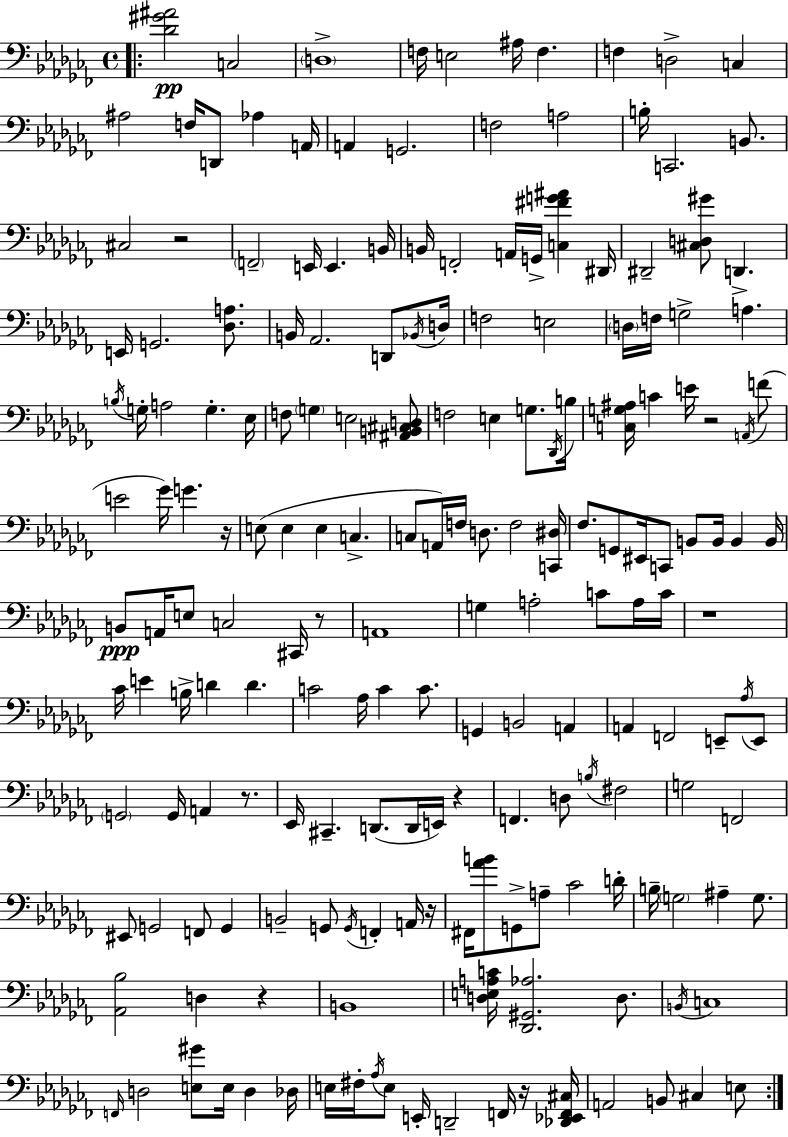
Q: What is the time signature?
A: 4/4